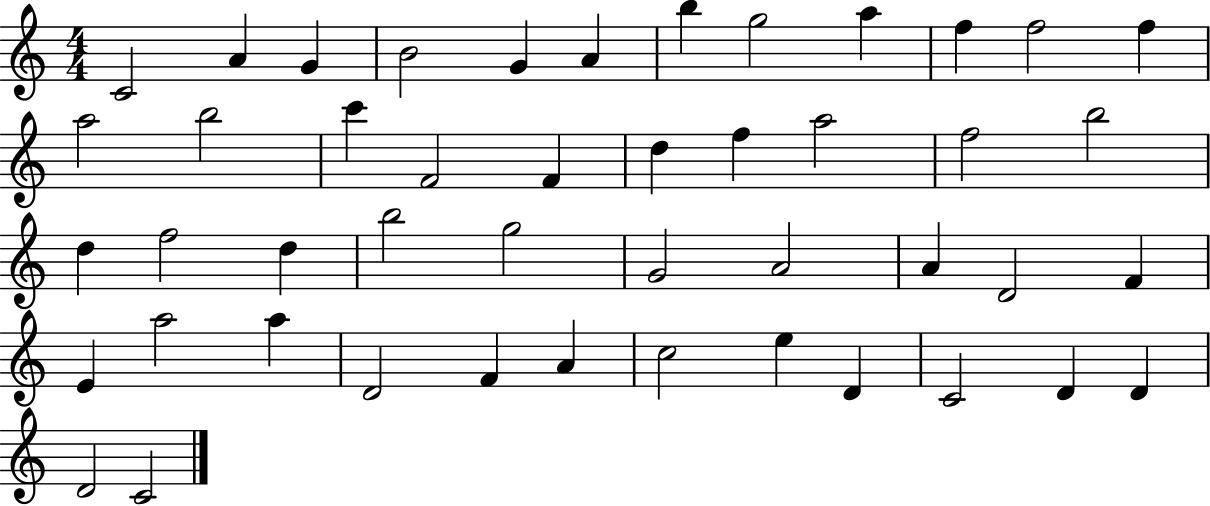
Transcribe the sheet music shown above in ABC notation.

X:1
T:
M:4/4
L:1/8
K:C
C4 A2 G2 | B4 G2 A2 | b2 g4 a2 | f2 f4 f2 |
a4 b4 | c'2 F4 F2 | d2 f2 a4 | f4 b4 |
d2 f4 d2 | b4 g4 | G4 A4 | A2 D4 F2 |
E2 a4 a2 | D4 F2 A2 | c4 e2 D2 | C4 D2 D2 |
D4 C4 |]